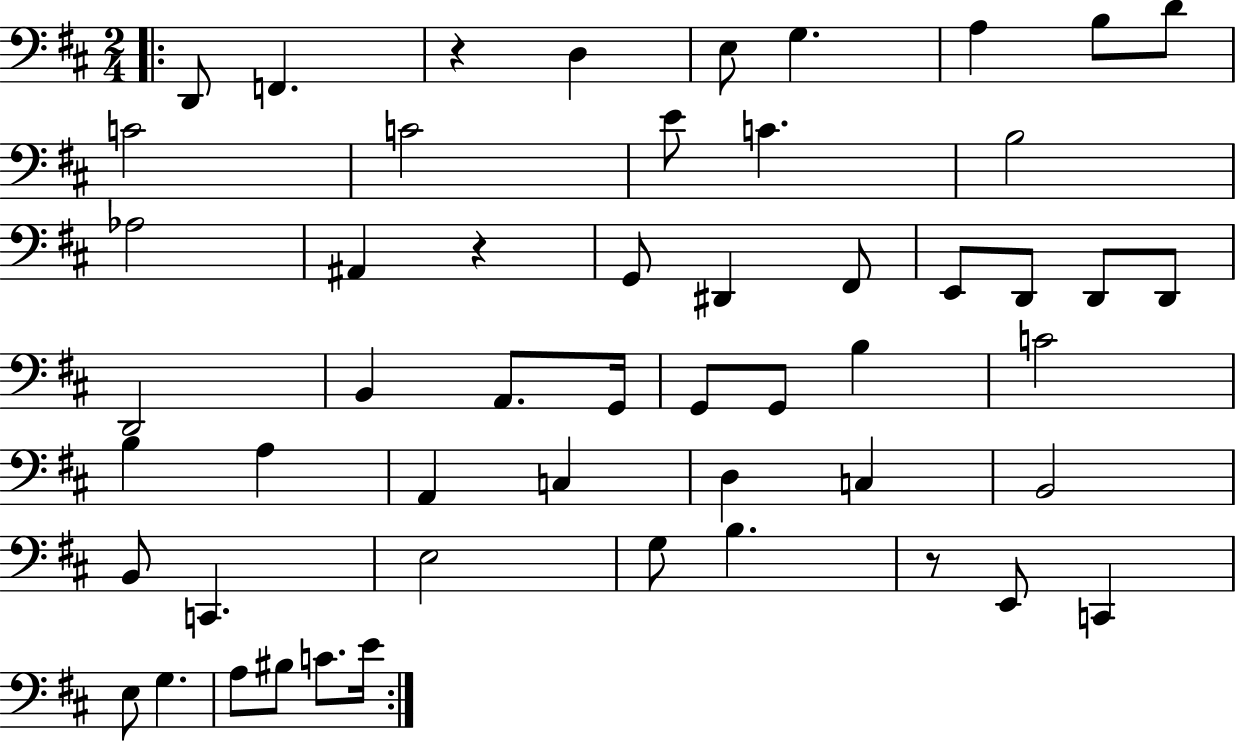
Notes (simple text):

D2/e F2/q. R/q D3/q E3/e G3/q. A3/q B3/e D4/e C4/h C4/h E4/e C4/q. B3/h Ab3/h A#2/q R/q G2/e D#2/q F#2/e E2/e D2/e D2/e D2/e D2/h B2/q A2/e. G2/s G2/e G2/e B3/q C4/h B3/q A3/q A2/q C3/q D3/q C3/q B2/h B2/e C2/q. E3/h G3/e B3/q. R/e E2/e C2/q E3/e G3/q. A3/e B#3/e C4/e. E4/s